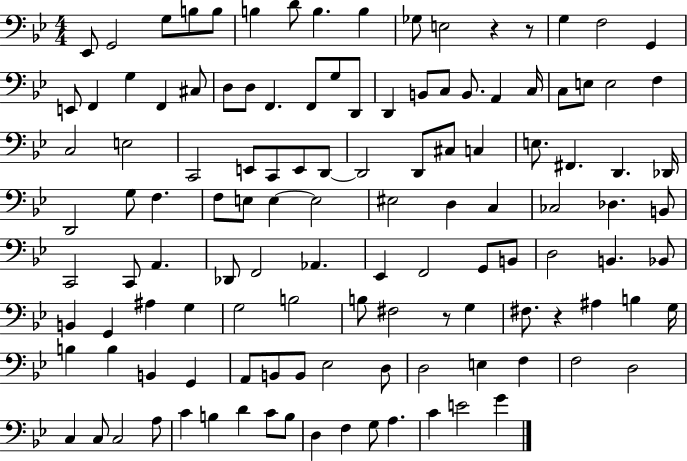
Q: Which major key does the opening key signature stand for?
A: Bb major